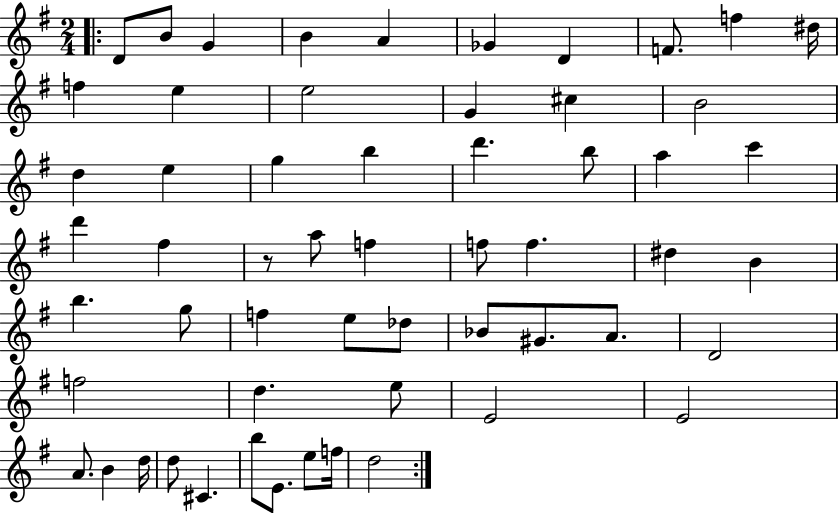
X:1
T:
M:2/4
L:1/8
K:G
|: D B G2 | B2 A2 | _G2 D2 | =F3/2 =f2 ^d/2 |
=f2 e2 | e4 | G2 ^c2 | B4 |
d2 e2 | g2 b2 | d'3 b | a2 c'2 |
d'2 f2 | z a =f2 | =f =f3 | ^d2 B2 |
b3 g | =f2 e _d | _B ^G3/2 A3/2 | D4 |
=f4 | d3 e | E4 | E4 |
A3/2 B2 d/2 | d ^C3 | b E3/2 e =f/2 | d4 :|